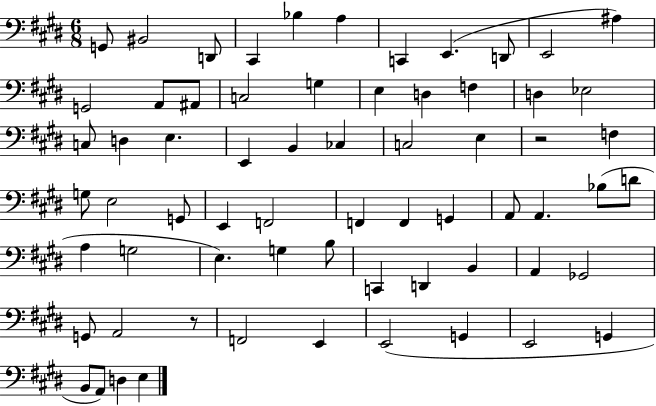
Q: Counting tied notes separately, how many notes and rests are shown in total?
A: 66